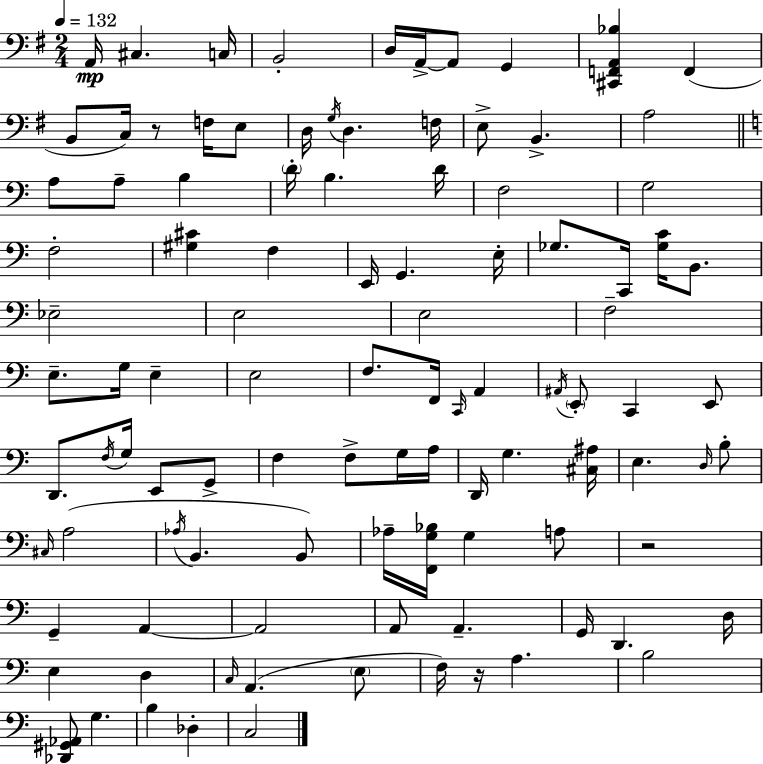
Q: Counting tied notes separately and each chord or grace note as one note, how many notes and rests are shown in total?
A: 103